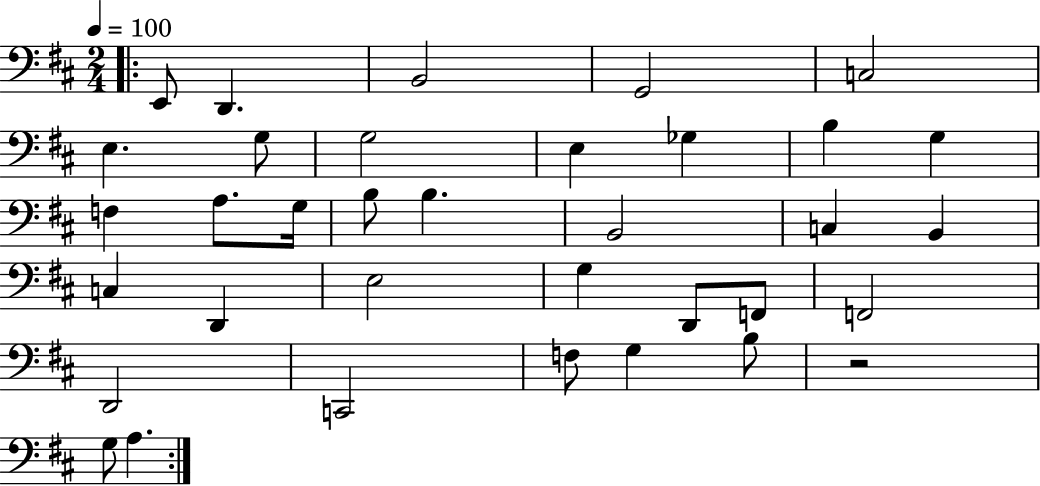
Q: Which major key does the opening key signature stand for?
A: D major